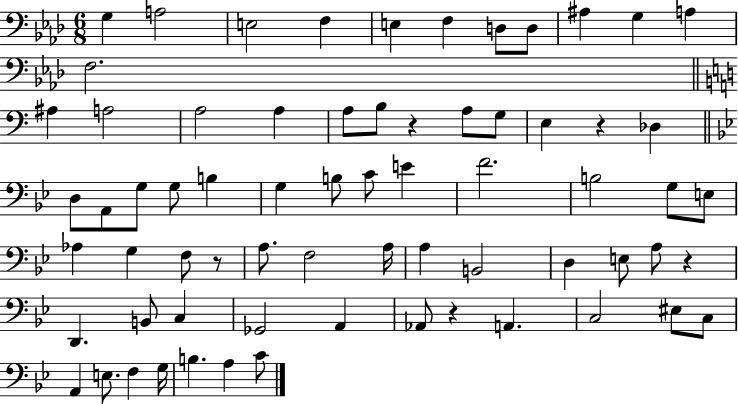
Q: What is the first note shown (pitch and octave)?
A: G3